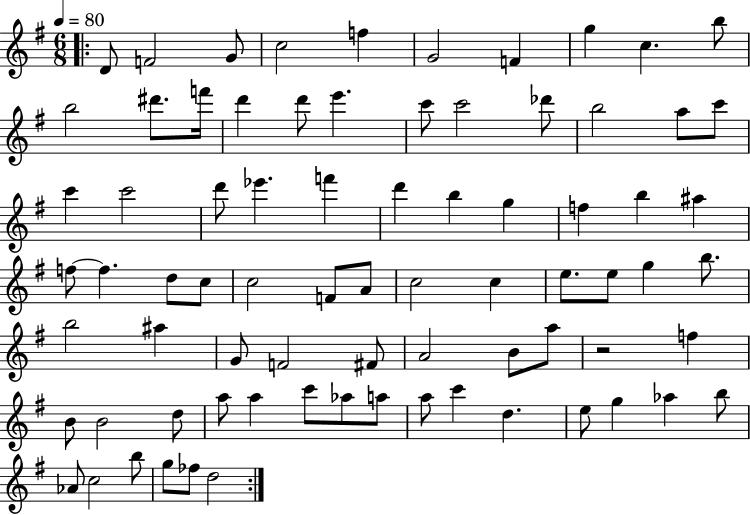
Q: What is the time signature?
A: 6/8